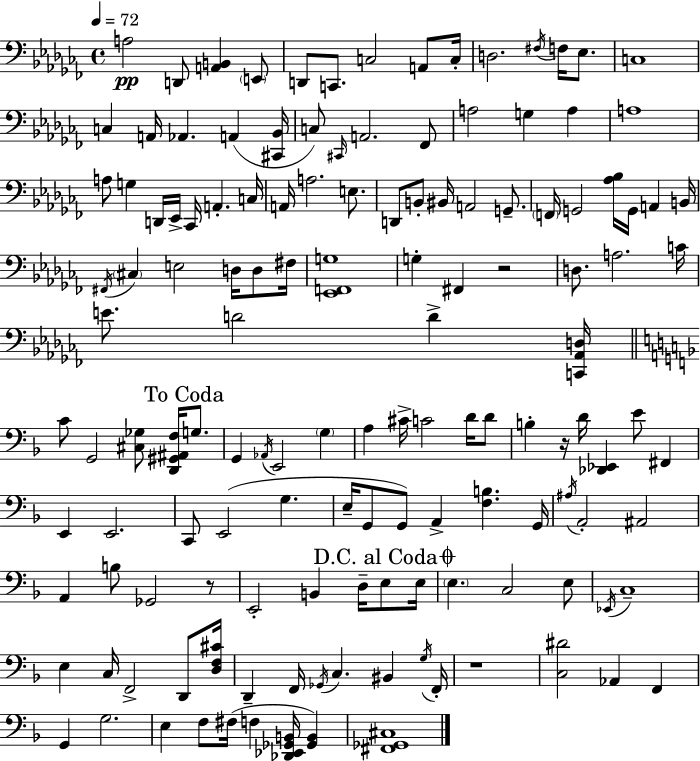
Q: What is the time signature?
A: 4/4